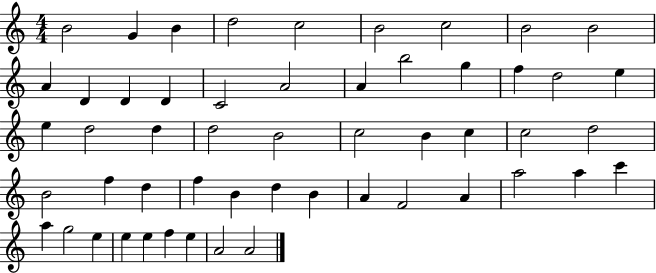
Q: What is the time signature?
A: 4/4